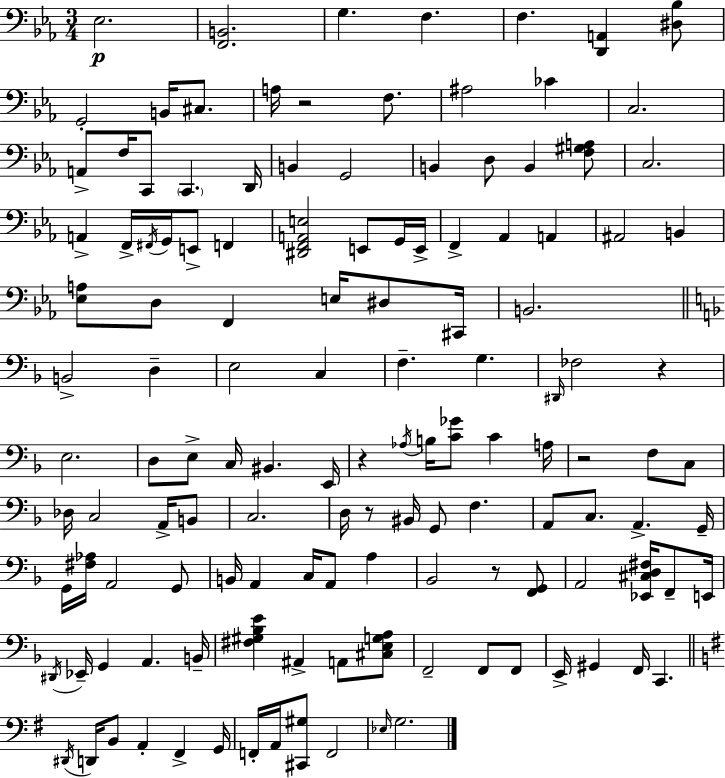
{
  \clef bass
  \numericTimeSignature
  \time 3/4
  \key ees \major
  ees2.\p | <f, b,>2. | g4. f4. | f4. <d, a,>4 <dis bes>8 | \break g,2-. b,16 cis8. | a16 r2 f8. | ais2 ces'4 | c2. | \break a,8-> f16 c,8 \parenthesize c,4. d,16 | b,4 g,2 | b,4 d8 b,4 <f gis a>8 | c2. | \break a,4-> f,16-> \acciaccatura { fis,16 } g,16 e,8-> f,4 | <dis, f, a, e>2 e,8 g,16 e,16-> | f,4-> aes,4 a,4 | ais,2 b,4 | \break <ees a>8 d8 f,4 e16 dis8 cis,16 | b,2. | \bar "||" \break \key f \major b,2-> d4-- | e2 c4 | f4.-- g4. | \grace { dis,16 } fes2 r4 | \break e2. | d8 e8-> c16 bis,4. e,16 | r4 \acciaccatura { aes16 } b16 <c' ges'>8 c'4 a16 | r2 f8 c8 | \break des16 c2 a,16-> b,8 | c2. | d16 r8 bis,16 g,8 f4. | a,8 c8. a,4.-> g,16-- | \break g,16 <fis aes>16 a,2 g,8 | b,16 a,4 c16 a,8 a4 | bes,2 r8 <f, g,>8 | a,2 <ees, cis d fis>16 f,8-- e,16 | \break \acciaccatura { dis,16 } ees,16-- g,4 a,4. b,16-- | <fis gis bes e'>4 ais,4-> a,8 <cis e g a>8 | f,2-- f,8 f,8 | e,16-> gis,4 f,16 c,4. | \break \bar "||" \break \key g \major \acciaccatura { dis,16 } d,16 b,8 a,4-. fis,4-> g,16 | f,16-. a,16 <cis, gis>8 f,2 | \grace { ees16 } g2. | \bar "|."
}